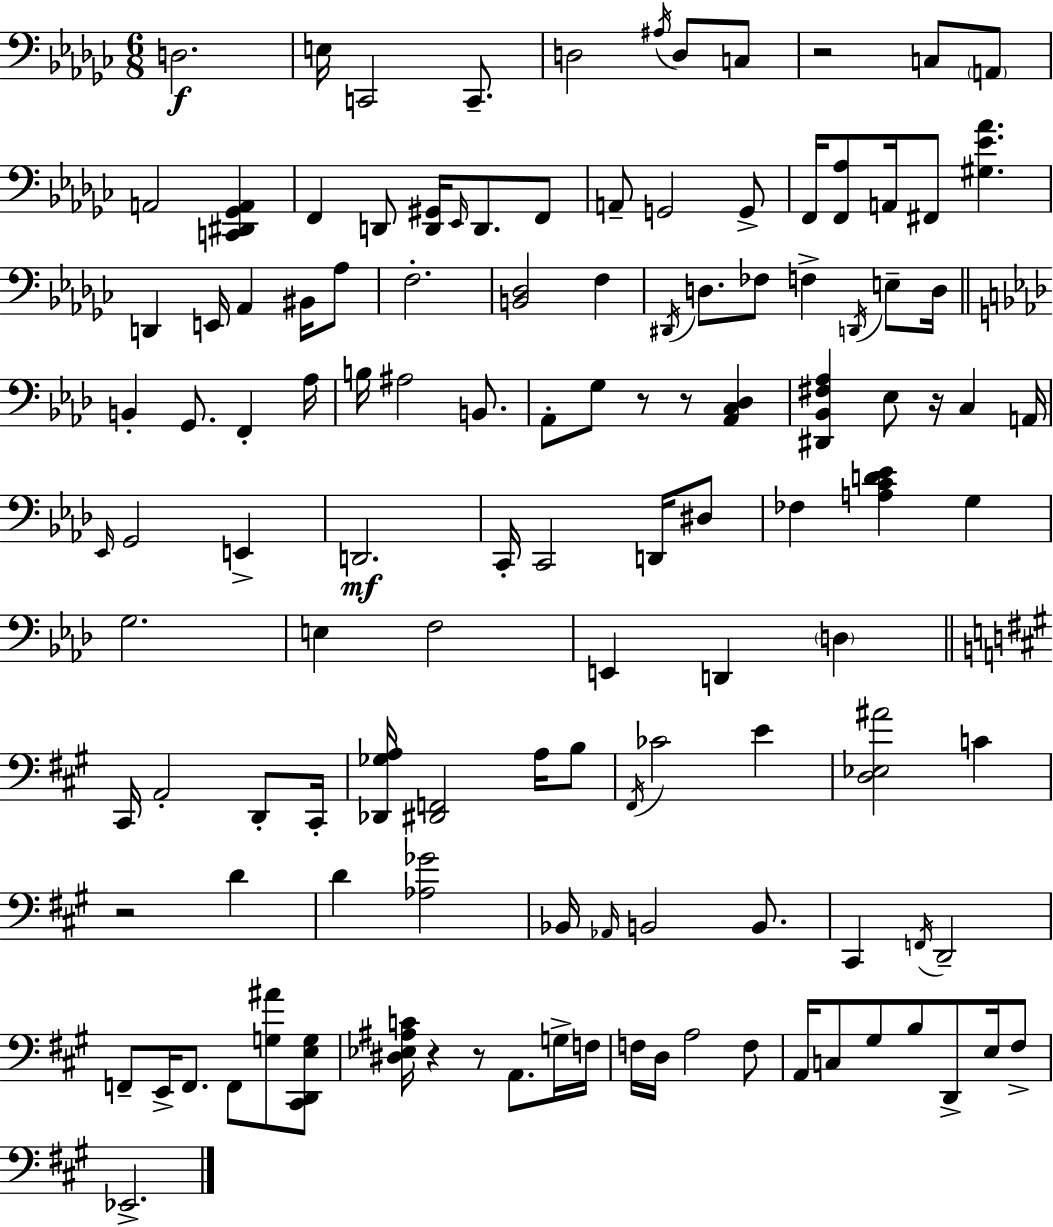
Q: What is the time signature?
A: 6/8